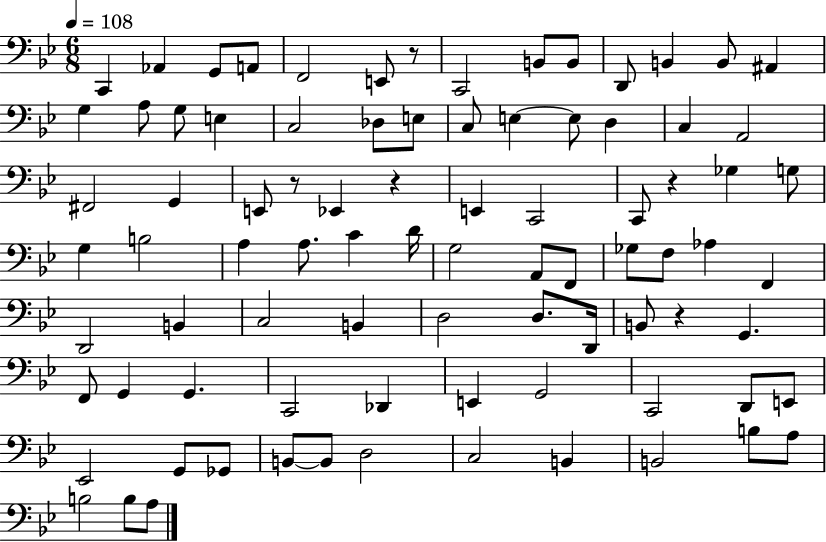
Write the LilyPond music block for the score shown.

{
  \clef bass
  \numericTimeSignature
  \time 6/8
  \key bes \major
  \tempo 4 = 108
  c,4 aes,4 g,8 a,8 | f,2 e,8 r8 | c,2 b,8 b,8 | d,8 b,4 b,8 ais,4 | \break g4 a8 g8 e4 | c2 des8 e8 | c8 e4~ e8 d4 | c4 a,2 | \break fis,2 g,4 | e,8 r8 ees,4 r4 | e,4 c,2 | c,8 r4 ges4 g8 | \break g4 b2 | a4 a8. c'4 d'16 | g2 a,8 f,8 | ges8 f8 aes4 f,4 | \break d,2 b,4 | c2 b,4 | d2 d8. d,16 | b,8 r4 g,4. | \break f,8 g,4 g,4. | c,2 des,4 | e,4 g,2 | c,2 d,8 e,8 | \break ees,2 g,8 ges,8 | b,8~ b,8 d2 | c2 b,4 | b,2 b8 a8 | \break b2 b8 a8 | \bar "|."
}